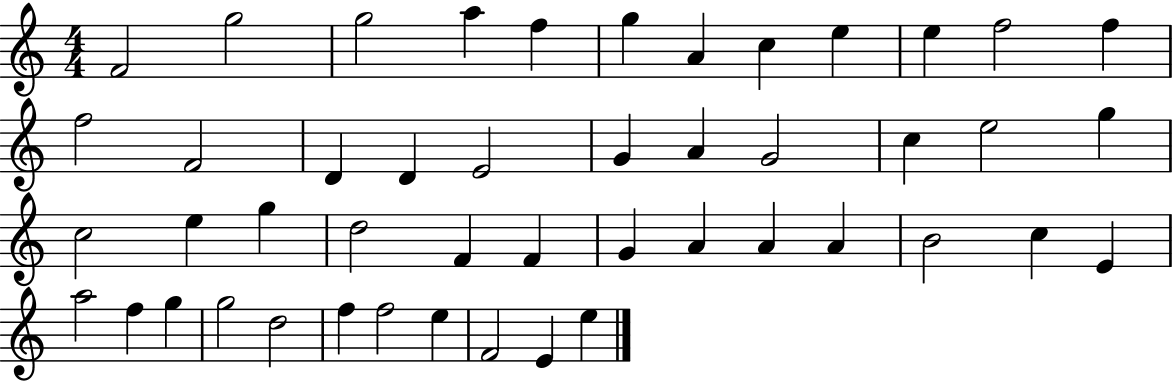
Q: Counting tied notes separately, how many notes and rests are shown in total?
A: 47